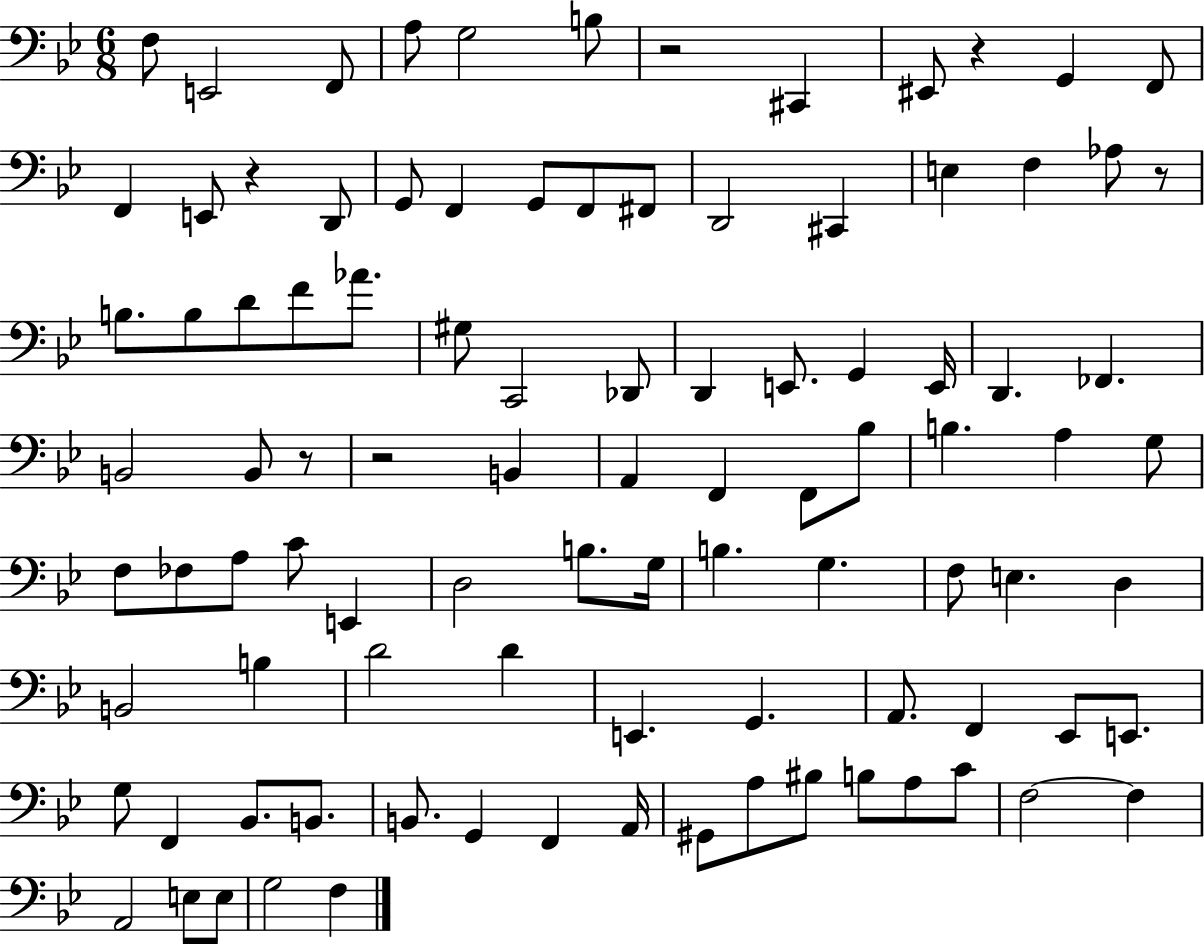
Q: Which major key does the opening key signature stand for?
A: Bb major